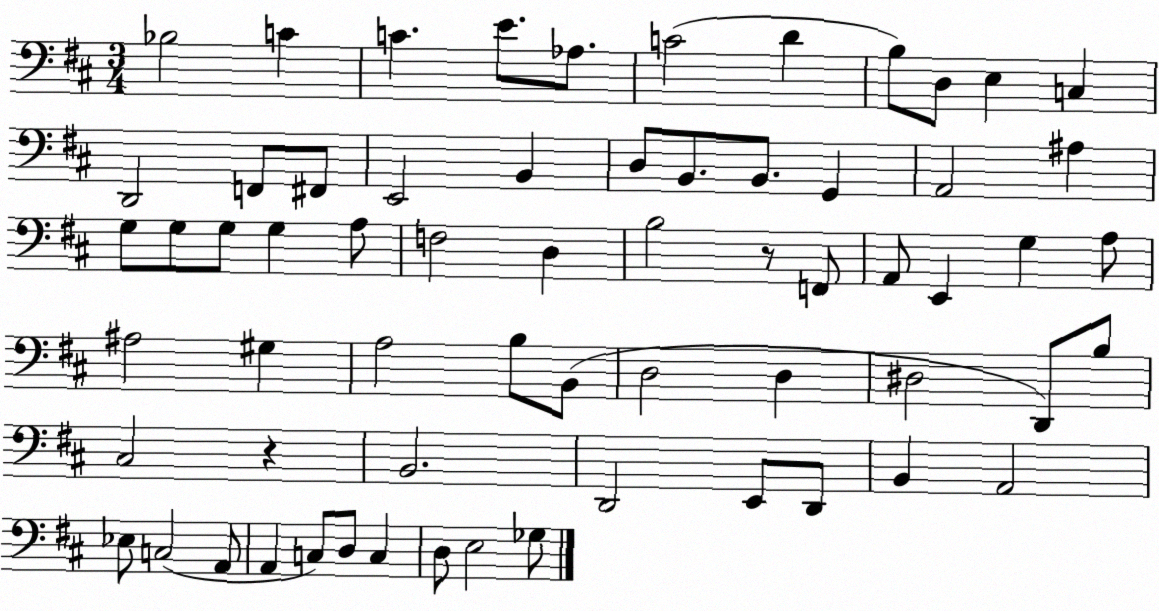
X:1
T:
M:3/4
L:1/8
K:D clef=bass
_B,4 =C2 | =C3 E3/2 _A,3/2 | (=C4 D2 | B,) D, E,2 =C,2 |
D,,4 =F,, ^F,, | E,,4 B,,2 | D, B,,3/2 B,,3/2 G,,2 | A,,4 ^A,2 |
G, G, G, G,2 A, | =F,4 D,2 | B,4 z =F,, | A,, E,,2 G,2 A, |
^A,4 ^G,2 | A,4 B, (B,, | D,4 D,2 | ^D,4 =D,,) B, |
C,4 z2 | B,,6 | D,,4 E,, D,, | B,,2 A,,4 |
_E, (=C,4 A,, | A,,2 =C,) D, =C,2 | D, E,4 _G, |]